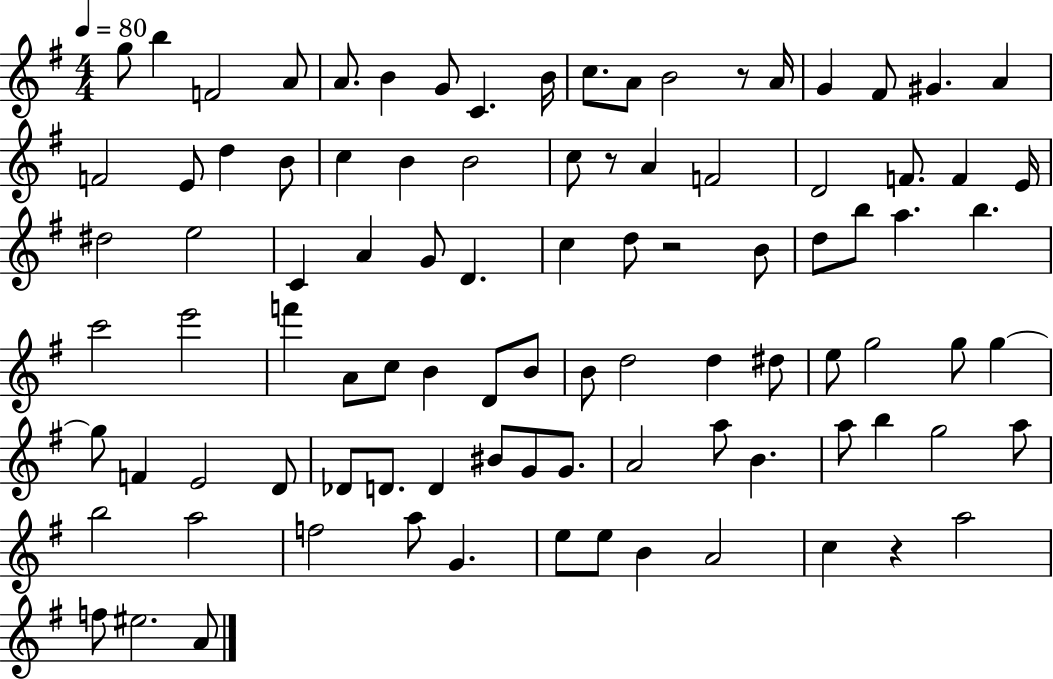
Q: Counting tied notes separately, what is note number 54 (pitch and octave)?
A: D5